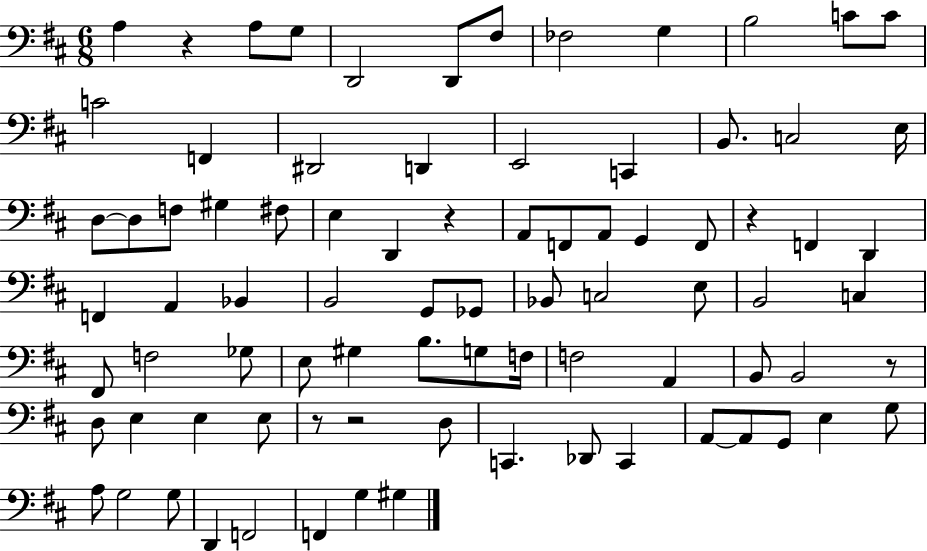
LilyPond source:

{
  \clef bass
  \numericTimeSignature
  \time 6/8
  \key d \major
  a4 r4 a8 g8 | d,2 d,8 fis8 | fes2 g4 | b2 c'8 c'8 | \break c'2 f,4 | dis,2 d,4 | e,2 c,4 | b,8. c2 e16 | \break d8~ d8 f8 gis4 fis8 | e4 d,4 r4 | a,8 f,8 a,8 g,4 f,8 | r4 f,4 d,4 | \break f,4 a,4 bes,4 | b,2 g,8 ges,8 | bes,8 c2 e8 | b,2 c4 | \break fis,8 f2 ges8 | e8 gis4 b8. g8 f16 | f2 a,4 | b,8 b,2 r8 | \break d8 e4 e4 e8 | r8 r2 d8 | c,4. des,8 c,4 | a,8~ a,8 g,8 e4 g8 | \break a8 g2 g8 | d,4 f,2 | f,4 g4 gis4 | \bar "|."
}